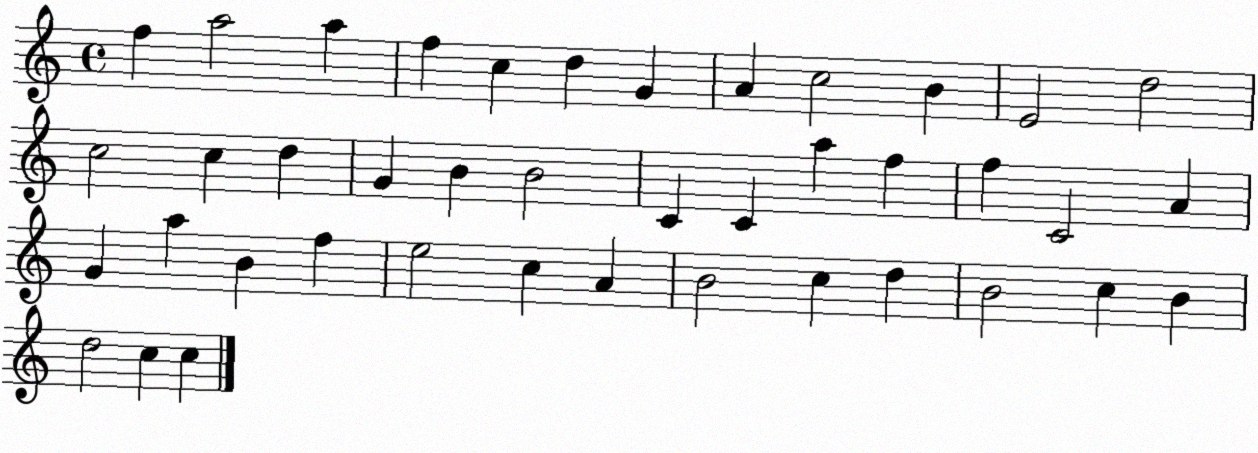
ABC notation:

X:1
T:
M:C
L:1/8
K:C
f2 a4 a2 | f2 c2 d2 G2 | A2 c4 B2 | E4 d4 |
c4 c2 d2 | G2 B2 B4 | C2 C2 a2 f2 | f2 C4 A2 |
G2 a2 B2 f2 | e4 c2 A2 | B4 c2 d2 | B4 c2 B2 |
d4 c2 c2 |]